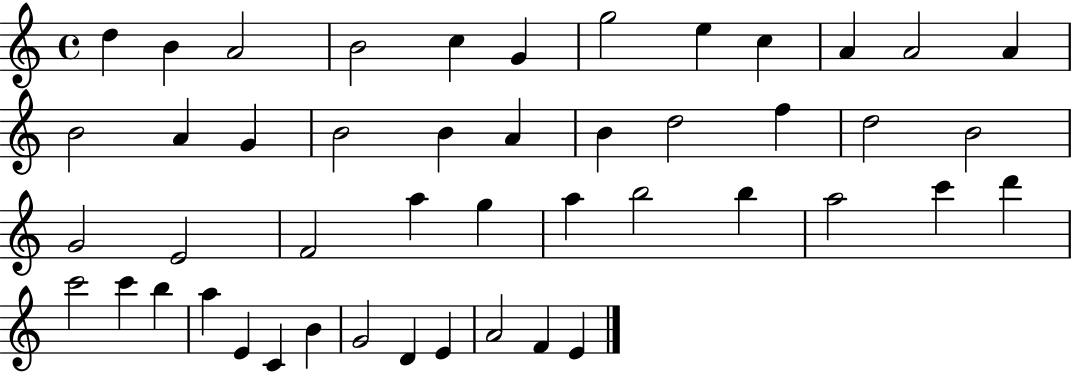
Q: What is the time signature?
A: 4/4